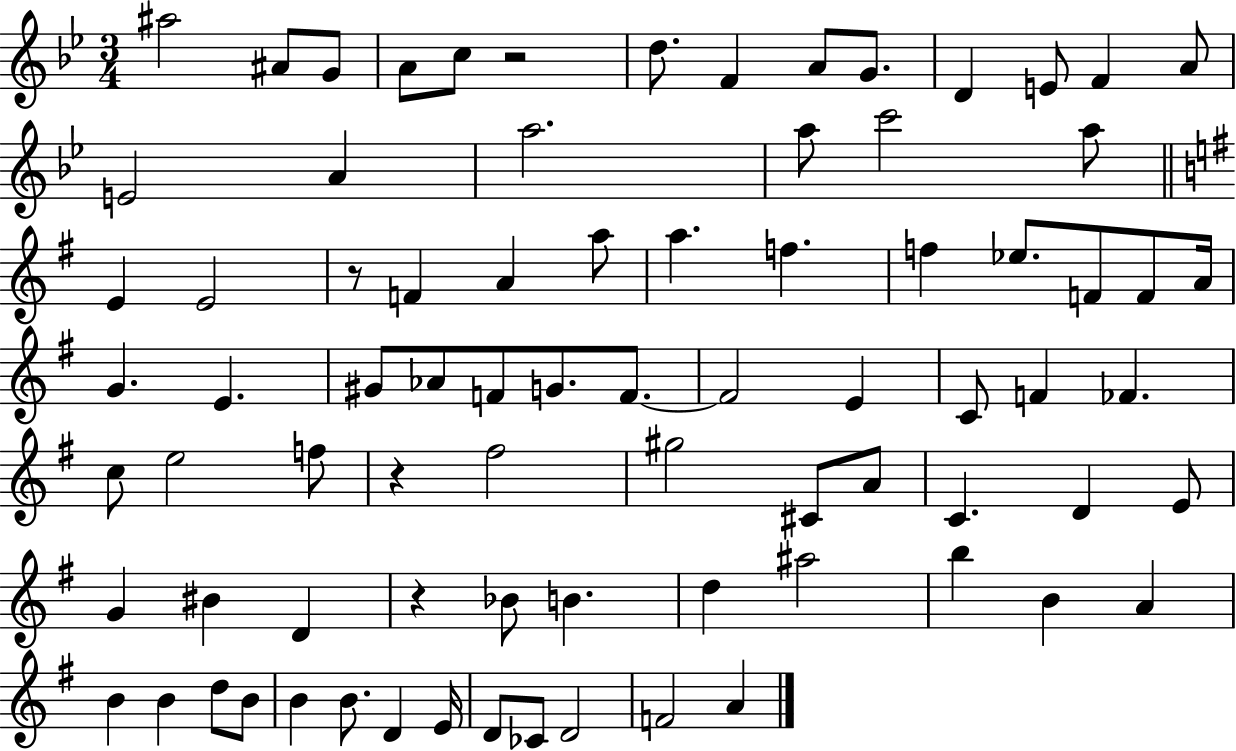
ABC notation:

X:1
T:
M:3/4
L:1/8
K:Bb
^a4 ^A G | A c z4 | d3/2 F2 A G3/2 | D2 =E F2 A |
=E4 A2 | a6 | a c'4 a ||
K:G
E2 E4 | z =F2 A2 a | a3 =f3 | =f2 _e3/2 =F =F A/2 |
G3 E3 | ^G _A =F =G3/2 =F3/2- | =F4 E2 | C =F2 _F3 |
c e4 =f | z2 f4 | ^g4 ^C A | C3 D2 E |
G2 ^B2 D2 | z2 _B =B3 | d2 ^a4 | b2 B2 A2 |
B2 B2 d B | B2 B3/2 D2 E/2 | D _C D4 | =F4 A2 |]